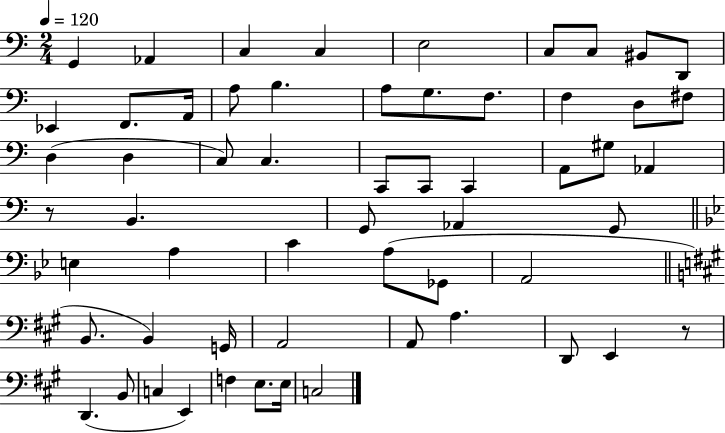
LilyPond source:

{
  \clef bass
  \numericTimeSignature
  \time 2/4
  \key c \major
  \tempo 4 = 120
  g,4 aes,4 | c4 c4 | e2 | c8 c8 bis,8 d,8 | \break ees,4 f,8. a,16 | a8 b4. | a8 g8. f8. | f4 d8 fis8 | \break d4( d4 | c8) c4. | c,8 c,8 c,4 | a,8 gis8 aes,4 | \break r8 b,4. | g,8 aes,4 g,8 | \bar "||" \break \key bes \major e4 a4 | c'4 a8( ges,8 | a,2 | \bar "||" \break \key a \major b,8. b,4) g,16 | a,2 | a,8 a4. | d,8 e,4 r8 | \break d,4.( b,8 | c4 e,4) | f4 e8. e16 | c2 | \break \bar "|."
}